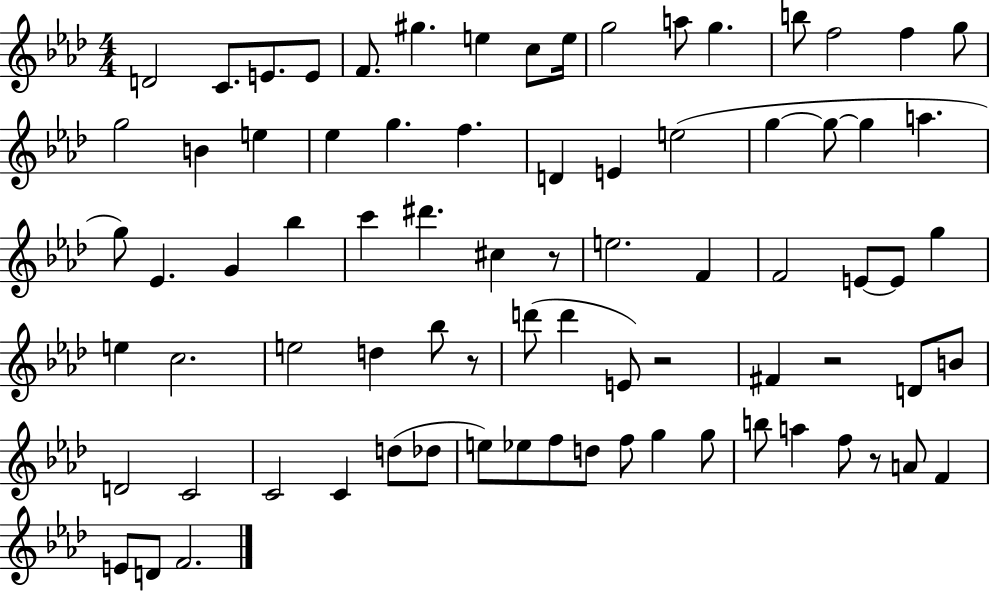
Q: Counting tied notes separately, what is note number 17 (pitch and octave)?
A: G5